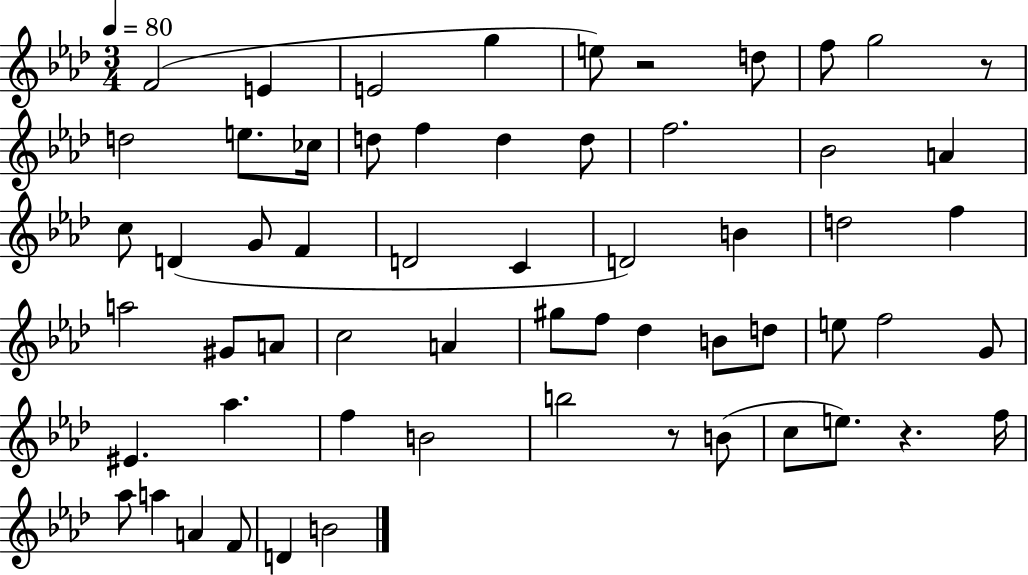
X:1
T:
M:3/4
L:1/8
Q:1/4=80
K:Ab
(F4 =E2 | =E4 g2 | =e) z4 =d | f g4 z |
=d4 =e3/2 _c/2 | =d f2 =d2 =d | f6 | B4 =A2 |
c (=D2 G F2 | =D4 C2 | =D4) =B2 | =d4 f2 |
=a4 ^G =A | c4 =A2 | ^g f d2 =B =d | =e f4 G |
^E3 a3 | f2 =B4 | =b4 z (=B | c =e3/2) z3 f/2 |
a =a2 =A2 F | =D2 =B4 |]